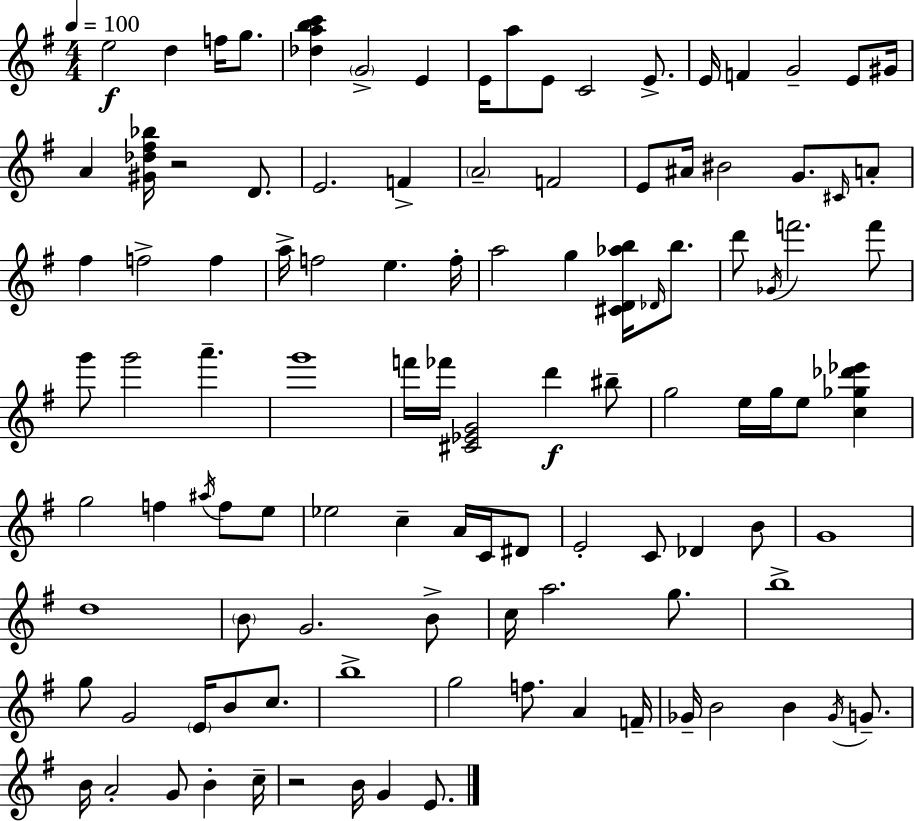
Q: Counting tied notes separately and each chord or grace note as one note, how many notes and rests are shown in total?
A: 108